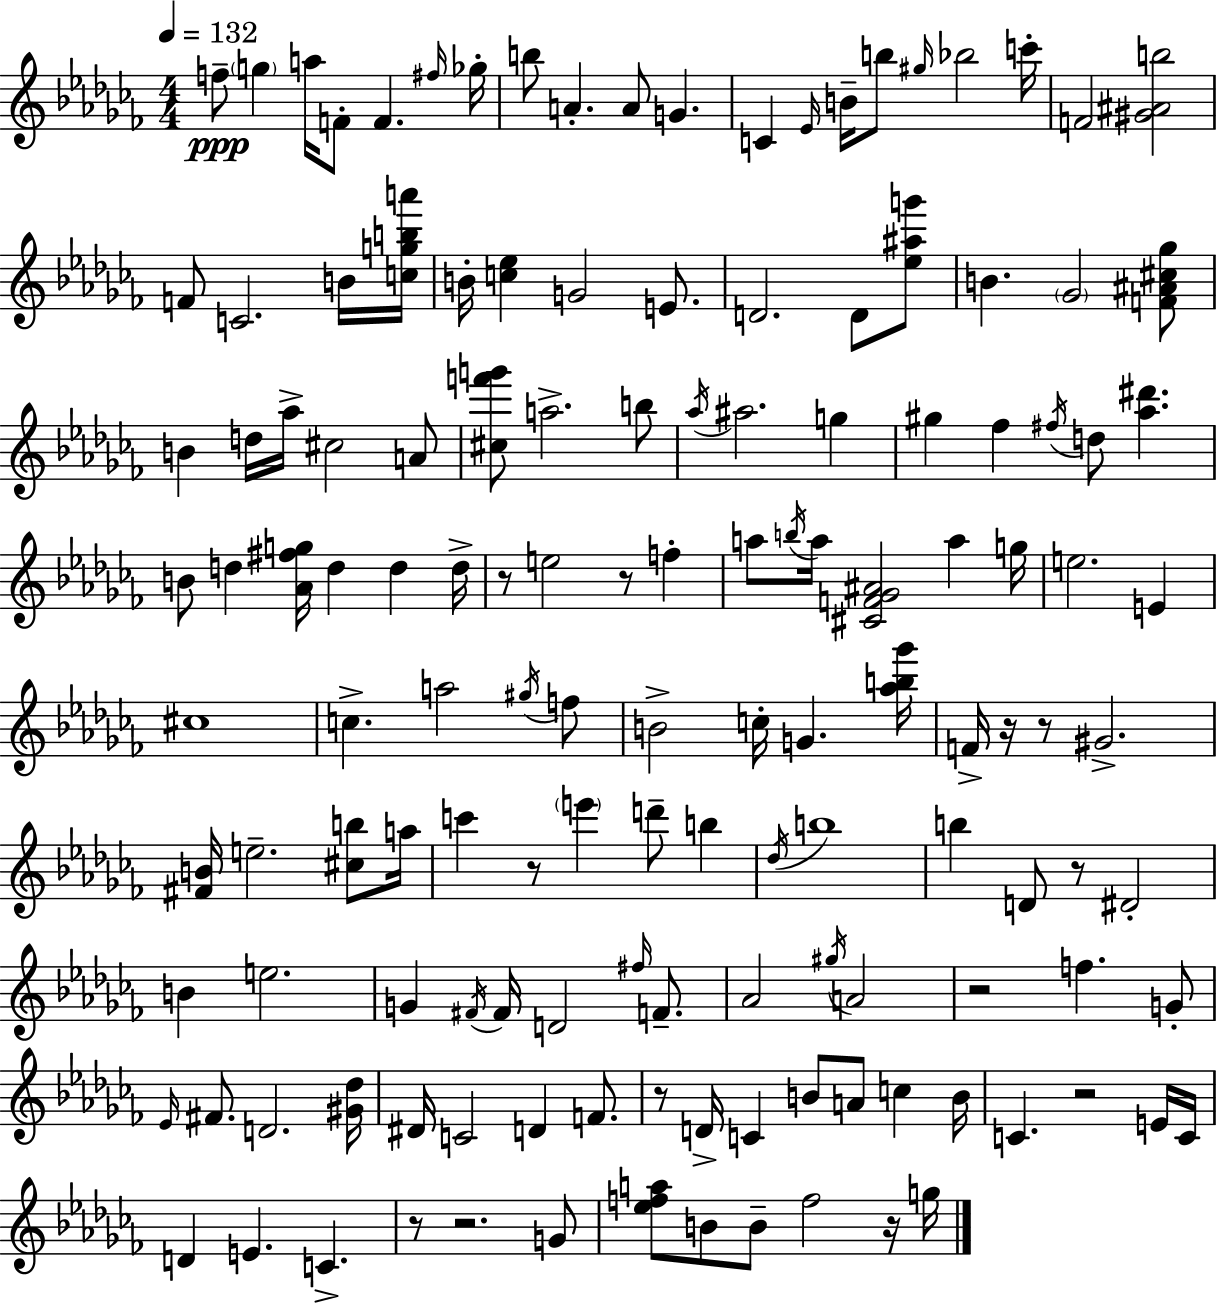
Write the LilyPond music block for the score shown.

{
  \clef treble
  \numericTimeSignature
  \time 4/4
  \key aes \minor
  \tempo 4 = 132
  f''8--\ppp \parenthesize g''4 a''16 f'8-. f'4. \grace { fis''16 } ges''16-. | b''8 a'4.-. a'8 g'4. | c'4 \grace { ees'16 } b'16-- b''8 \grace { gis''16 } bes''2 c'''16-. | f'2 <gis' ais' b''>2 | \break f'8 c'2. b'16 <c'' g'' b'' a'''>16 | b'16-. <c'' ees''>4 g'2 e'8. | d'2. d'8 <ees'' ais'' g'''>8 | b'4. \parenthesize ges'2 <f' ais' cis'' ges''>8 | \break b'4 d''16 aes''16-> cis''2 a'8 | <cis'' f''' g'''>8 a''2.-> b''8 | \acciaccatura { aes''16 } ais''2. g''4 | gis''4 fes''4 \acciaccatura { fis''16 } d''8 <aes'' dis'''>4. | \break b'8 d''4 <aes' fis'' g''>16 d''4 d''4 d''16-> | r8 e''2 r8 f''4-. | a''8 \acciaccatura { b''16 } a''16 <cis' f' ges' ais'>2 a''4 g''16 | e''2. e'4 | \break cis''1 | c''4.-> a''2 \acciaccatura { gis''16 } f''8 | b'2-> c''16-. g'4. <aes'' b'' ges'''>16 | f'16-> r16 r8 gis'2.-> | \break <fis' b'>16 e''2.-- <cis'' b''>8 a''16 | c'''4 r8 \parenthesize e'''4 d'''8-- b''4 | \acciaccatura { des''16 } b''1 | b''4 d'8 r8 dis'2-. | \break b'4 e''2. | g'4 \acciaccatura { fis'16 } fis'16 d'2 \grace { fis''16 } f'8.-- | aes'2 \acciaccatura { gis''16 } a'2 | r2 f''4. g'8-. | \break \grace { ees'16 } fis'8. d'2. <gis' des''>16 | dis'16 c'2 d'4 f'8. | r8 d'16-> c'4 b'8 a'8 c''4 b'16 | c'4. r2 e'16 c'16 | \break d'4 e'4. c'4.-> | r8 r2. g'8 | <ees'' f'' a''>8 b'8 b'8-- f''2 r16 g''16 | \bar "|."
}